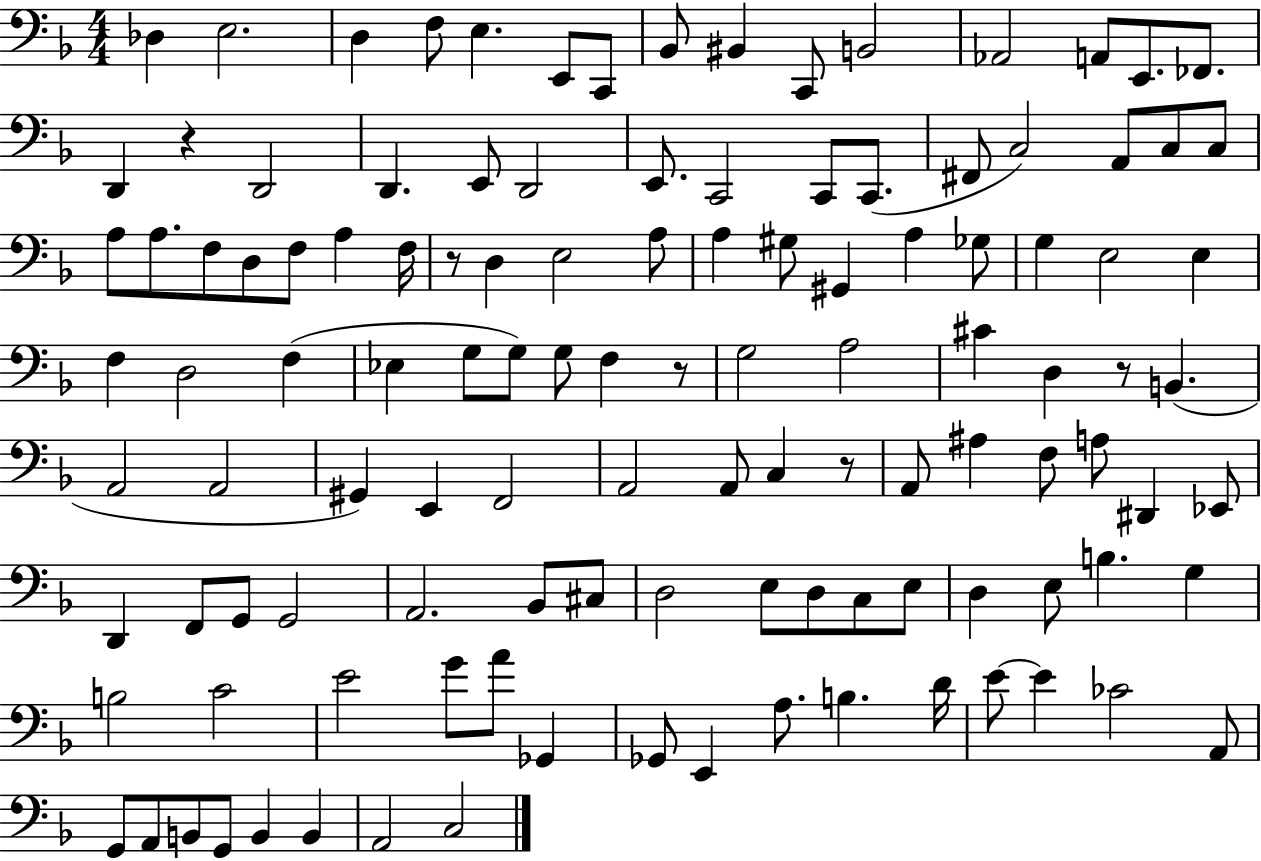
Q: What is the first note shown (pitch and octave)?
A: Db3